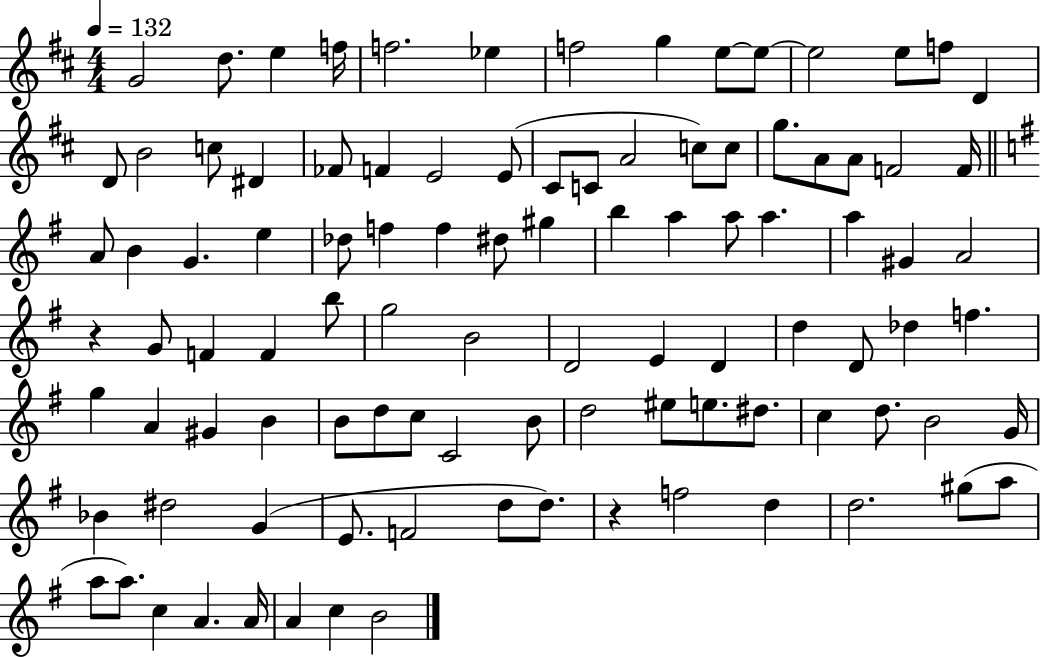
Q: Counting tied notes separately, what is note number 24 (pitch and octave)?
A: C4